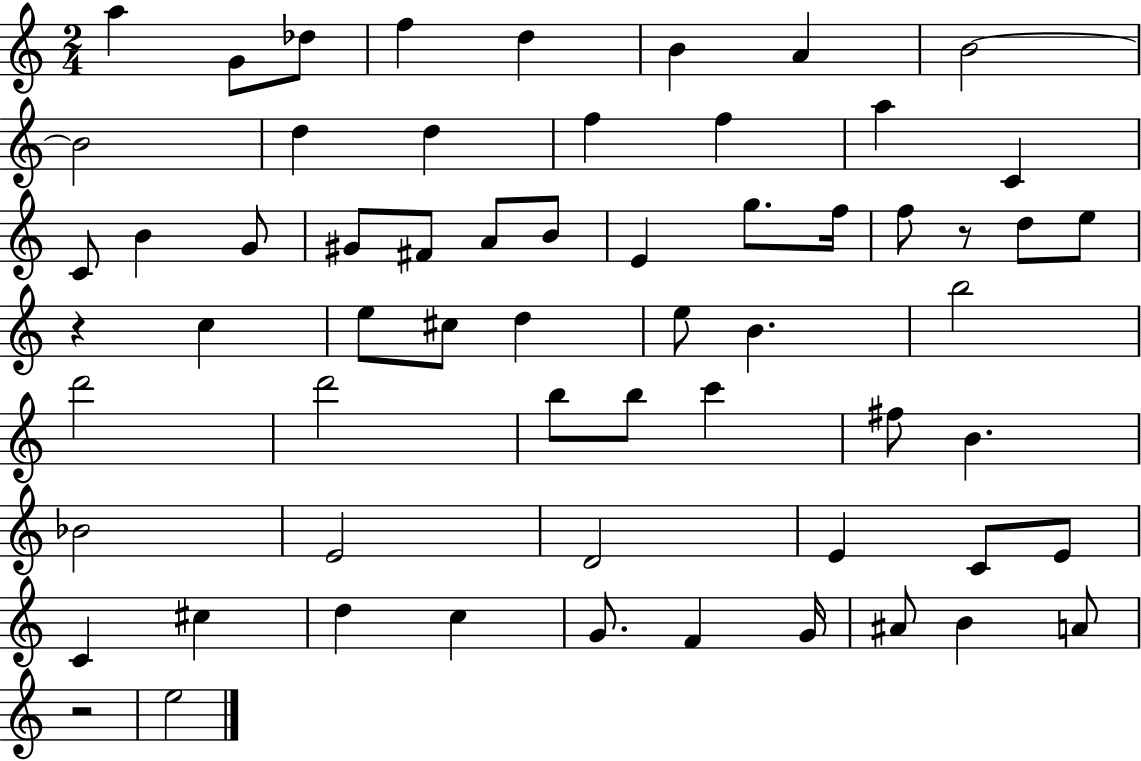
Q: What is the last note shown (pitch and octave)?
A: E5